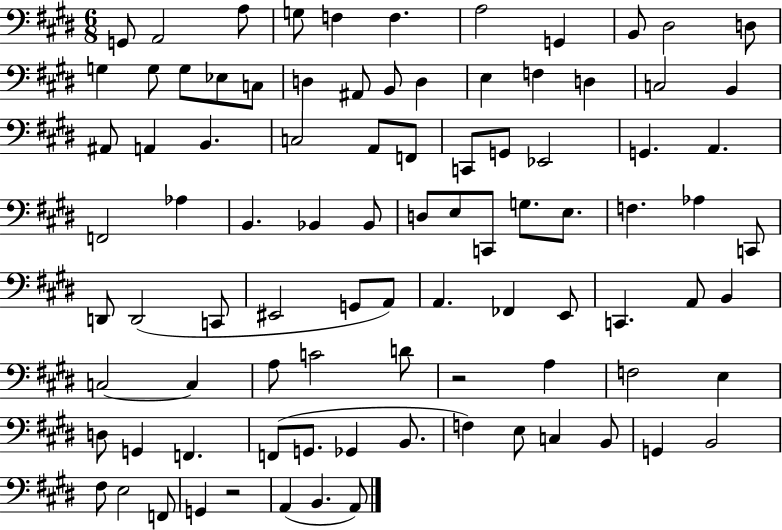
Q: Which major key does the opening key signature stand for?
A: E major